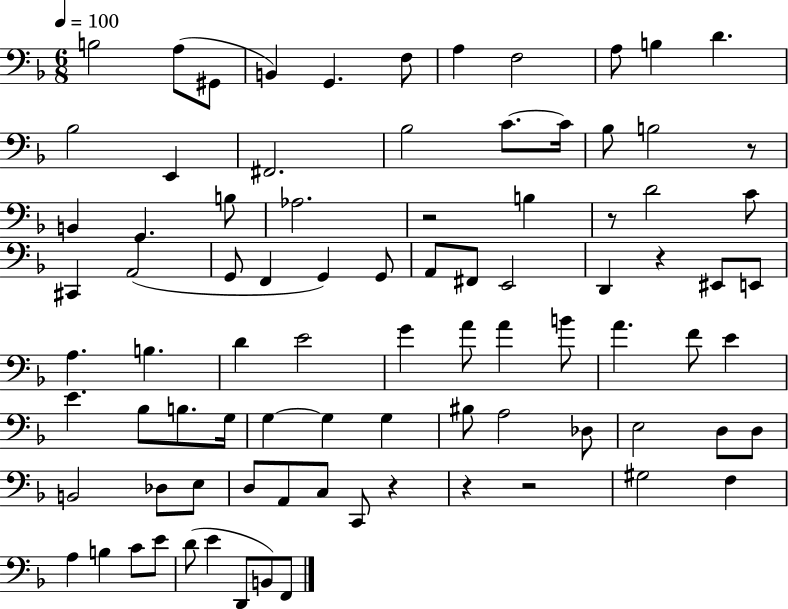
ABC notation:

X:1
T:
M:6/8
L:1/8
Q:1/4=100
K:F clef=bass
=B,4 (A, ^G,, | =B,,2) G,,3 F, | A,2 F,4 | A, =B,2 D3 |
B,4 E,,2 | ^F,,6 | B,4 C3/2- C/2 | B, =B,4 z |
=B,,2 G,,3 =B, | _A,6 | z4 =B,2 | z D4 C |
^C,,2 (A,,4 | G,, F,,2 G,,2) G,, | A,, ^F,, E,,4 | D,,2 z2 ^E,, =E,, |
A,3 =B,3 | D2 E4 | G2 A A2 =B | A3 F E2 |
E3 B, =B,3/2 G,/2 | G,2- G,2 G,2 | ^B, A,4 _D, | E,4 D, D, |
=B,,4 _D, E, | D, A,, C, C,, z2 | z2 z4 | ^G,4 F,2 |
A,2 =B,2 C E | (D E2 D,, =B,,) F,, |]